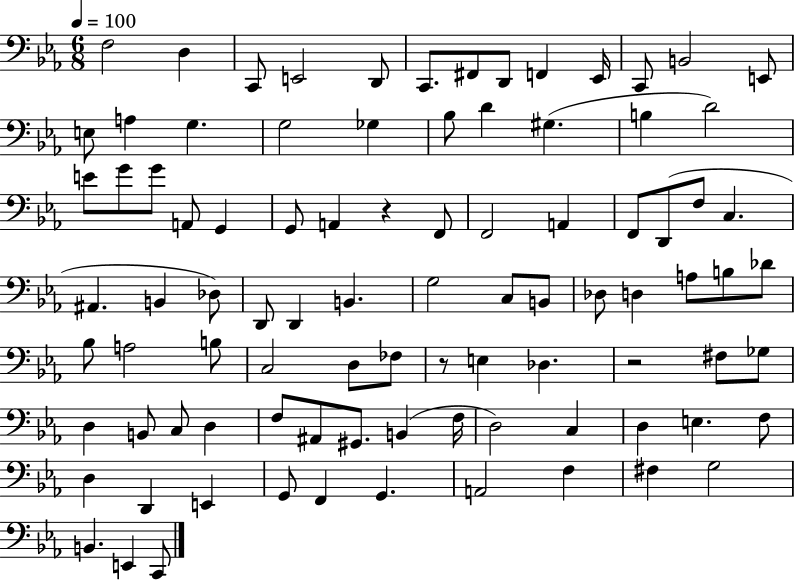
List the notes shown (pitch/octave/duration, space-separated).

F3/h D3/q C2/e E2/h D2/e C2/e. F#2/e D2/e F2/q Eb2/s C2/e B2/h E2/e E3/e A3/q G3/q. G3/h Gb3/q Bb3/e D4/q G#3/q. B3/q D4/h E4/e G4/e G4/e A2/e G2/q G2/e A2/q R/q F2/e F2/h A2/q F2/e D2/e F3/e C3/q. A#2/q. B2/q Db3/e D2/e D2/q B2/q. G3/h C3/e B2/e Db3/e D3/q A3/e B3/e Db4/e Bb3/e A3/h B3/e C3/h D3/e Fb3/e R/e E3/q Db3/q. R/h F#3/e Gb3/e D3/q B2/e C3/e D3/q F3/e A#2/e G#2/e. B2/q F3/s D3/h C3/q D3/q E3/q. F3/e D3/q D2/q E2/q G2/e F2/q G2/q. A2/h F3/q F#3/q G3/h B2/q. E2/q C2/e